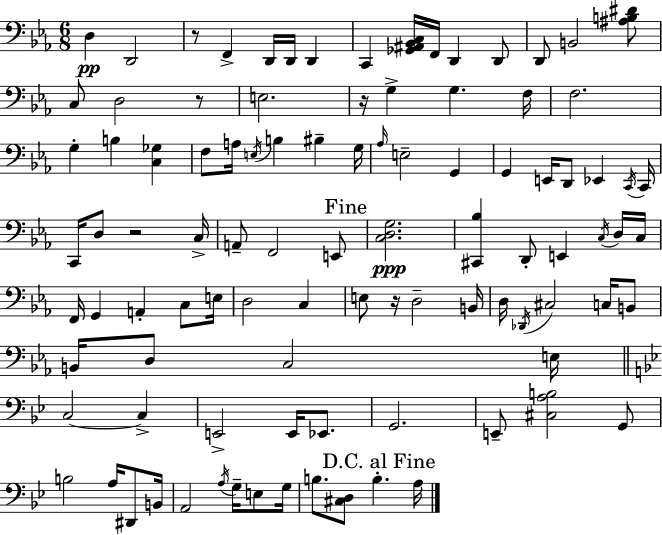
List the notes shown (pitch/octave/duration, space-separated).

D3/q D2/h R/e F2/q D2/s D2/s D2/q C2/q [Gb2,A#2,Bb2,C3]/s F2/s D2/q D2/e D2/e B2/h [A#3,B3,D#4]/e C3/e D3/h R/e E3/h. R/s G3/q G3/q. F3/s F3/h. G3/q B3/q [C3,Gb3]/q F3/e A3/s {E3/s} B3/q B#3/q G3/s {Ab3/s} E3/h G2/q G2/q E2/s D2/e Eb2/q {C2/s} C2/s C2/s D3/e R/h C3/s A2/e F2/h E2/e [C3,D3,G3]/h. [C#2,Bb3]/q D2/e E2/q {C3/s} D3/s C3/s F2/s G2/q A2/q C3/e E3/s D3/h C3/q E3/e R/s D3/h B2/s D3/s {Db2/s} C#3/h C3/s B2/e B2/s D3/e C3/h E3/s C3/h C3/q E2/h E2/s Eb2/e. G2/h. E2/e [C#3,A3,B3]/h G2/e B3/h A3/s D#2/e B2/s A2/h {A3/s} G3/s E3/e G3/s B3/e. [C#3,D3]/e B3/q. A3/s